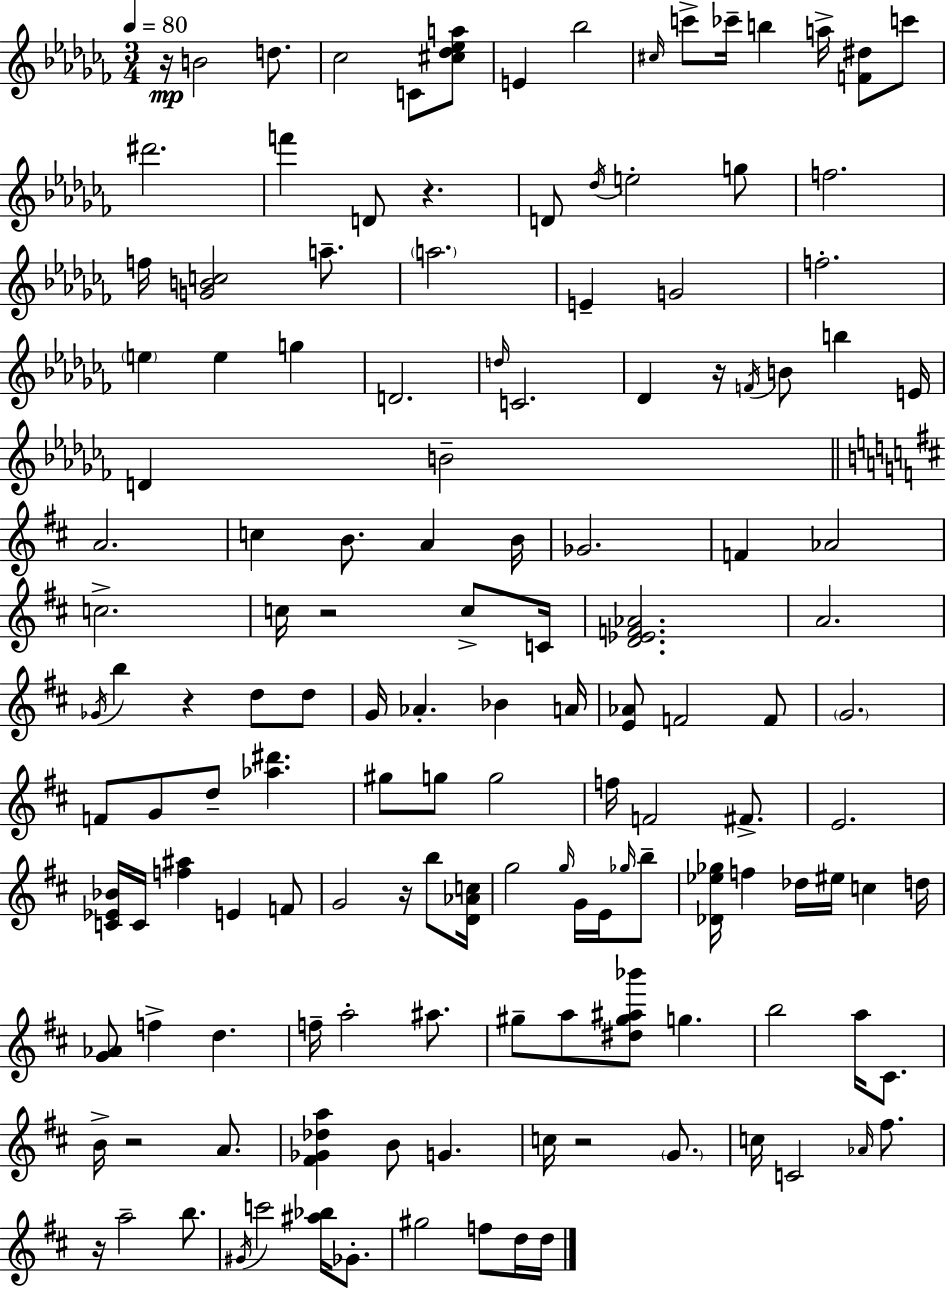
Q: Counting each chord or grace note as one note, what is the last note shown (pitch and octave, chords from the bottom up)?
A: D5